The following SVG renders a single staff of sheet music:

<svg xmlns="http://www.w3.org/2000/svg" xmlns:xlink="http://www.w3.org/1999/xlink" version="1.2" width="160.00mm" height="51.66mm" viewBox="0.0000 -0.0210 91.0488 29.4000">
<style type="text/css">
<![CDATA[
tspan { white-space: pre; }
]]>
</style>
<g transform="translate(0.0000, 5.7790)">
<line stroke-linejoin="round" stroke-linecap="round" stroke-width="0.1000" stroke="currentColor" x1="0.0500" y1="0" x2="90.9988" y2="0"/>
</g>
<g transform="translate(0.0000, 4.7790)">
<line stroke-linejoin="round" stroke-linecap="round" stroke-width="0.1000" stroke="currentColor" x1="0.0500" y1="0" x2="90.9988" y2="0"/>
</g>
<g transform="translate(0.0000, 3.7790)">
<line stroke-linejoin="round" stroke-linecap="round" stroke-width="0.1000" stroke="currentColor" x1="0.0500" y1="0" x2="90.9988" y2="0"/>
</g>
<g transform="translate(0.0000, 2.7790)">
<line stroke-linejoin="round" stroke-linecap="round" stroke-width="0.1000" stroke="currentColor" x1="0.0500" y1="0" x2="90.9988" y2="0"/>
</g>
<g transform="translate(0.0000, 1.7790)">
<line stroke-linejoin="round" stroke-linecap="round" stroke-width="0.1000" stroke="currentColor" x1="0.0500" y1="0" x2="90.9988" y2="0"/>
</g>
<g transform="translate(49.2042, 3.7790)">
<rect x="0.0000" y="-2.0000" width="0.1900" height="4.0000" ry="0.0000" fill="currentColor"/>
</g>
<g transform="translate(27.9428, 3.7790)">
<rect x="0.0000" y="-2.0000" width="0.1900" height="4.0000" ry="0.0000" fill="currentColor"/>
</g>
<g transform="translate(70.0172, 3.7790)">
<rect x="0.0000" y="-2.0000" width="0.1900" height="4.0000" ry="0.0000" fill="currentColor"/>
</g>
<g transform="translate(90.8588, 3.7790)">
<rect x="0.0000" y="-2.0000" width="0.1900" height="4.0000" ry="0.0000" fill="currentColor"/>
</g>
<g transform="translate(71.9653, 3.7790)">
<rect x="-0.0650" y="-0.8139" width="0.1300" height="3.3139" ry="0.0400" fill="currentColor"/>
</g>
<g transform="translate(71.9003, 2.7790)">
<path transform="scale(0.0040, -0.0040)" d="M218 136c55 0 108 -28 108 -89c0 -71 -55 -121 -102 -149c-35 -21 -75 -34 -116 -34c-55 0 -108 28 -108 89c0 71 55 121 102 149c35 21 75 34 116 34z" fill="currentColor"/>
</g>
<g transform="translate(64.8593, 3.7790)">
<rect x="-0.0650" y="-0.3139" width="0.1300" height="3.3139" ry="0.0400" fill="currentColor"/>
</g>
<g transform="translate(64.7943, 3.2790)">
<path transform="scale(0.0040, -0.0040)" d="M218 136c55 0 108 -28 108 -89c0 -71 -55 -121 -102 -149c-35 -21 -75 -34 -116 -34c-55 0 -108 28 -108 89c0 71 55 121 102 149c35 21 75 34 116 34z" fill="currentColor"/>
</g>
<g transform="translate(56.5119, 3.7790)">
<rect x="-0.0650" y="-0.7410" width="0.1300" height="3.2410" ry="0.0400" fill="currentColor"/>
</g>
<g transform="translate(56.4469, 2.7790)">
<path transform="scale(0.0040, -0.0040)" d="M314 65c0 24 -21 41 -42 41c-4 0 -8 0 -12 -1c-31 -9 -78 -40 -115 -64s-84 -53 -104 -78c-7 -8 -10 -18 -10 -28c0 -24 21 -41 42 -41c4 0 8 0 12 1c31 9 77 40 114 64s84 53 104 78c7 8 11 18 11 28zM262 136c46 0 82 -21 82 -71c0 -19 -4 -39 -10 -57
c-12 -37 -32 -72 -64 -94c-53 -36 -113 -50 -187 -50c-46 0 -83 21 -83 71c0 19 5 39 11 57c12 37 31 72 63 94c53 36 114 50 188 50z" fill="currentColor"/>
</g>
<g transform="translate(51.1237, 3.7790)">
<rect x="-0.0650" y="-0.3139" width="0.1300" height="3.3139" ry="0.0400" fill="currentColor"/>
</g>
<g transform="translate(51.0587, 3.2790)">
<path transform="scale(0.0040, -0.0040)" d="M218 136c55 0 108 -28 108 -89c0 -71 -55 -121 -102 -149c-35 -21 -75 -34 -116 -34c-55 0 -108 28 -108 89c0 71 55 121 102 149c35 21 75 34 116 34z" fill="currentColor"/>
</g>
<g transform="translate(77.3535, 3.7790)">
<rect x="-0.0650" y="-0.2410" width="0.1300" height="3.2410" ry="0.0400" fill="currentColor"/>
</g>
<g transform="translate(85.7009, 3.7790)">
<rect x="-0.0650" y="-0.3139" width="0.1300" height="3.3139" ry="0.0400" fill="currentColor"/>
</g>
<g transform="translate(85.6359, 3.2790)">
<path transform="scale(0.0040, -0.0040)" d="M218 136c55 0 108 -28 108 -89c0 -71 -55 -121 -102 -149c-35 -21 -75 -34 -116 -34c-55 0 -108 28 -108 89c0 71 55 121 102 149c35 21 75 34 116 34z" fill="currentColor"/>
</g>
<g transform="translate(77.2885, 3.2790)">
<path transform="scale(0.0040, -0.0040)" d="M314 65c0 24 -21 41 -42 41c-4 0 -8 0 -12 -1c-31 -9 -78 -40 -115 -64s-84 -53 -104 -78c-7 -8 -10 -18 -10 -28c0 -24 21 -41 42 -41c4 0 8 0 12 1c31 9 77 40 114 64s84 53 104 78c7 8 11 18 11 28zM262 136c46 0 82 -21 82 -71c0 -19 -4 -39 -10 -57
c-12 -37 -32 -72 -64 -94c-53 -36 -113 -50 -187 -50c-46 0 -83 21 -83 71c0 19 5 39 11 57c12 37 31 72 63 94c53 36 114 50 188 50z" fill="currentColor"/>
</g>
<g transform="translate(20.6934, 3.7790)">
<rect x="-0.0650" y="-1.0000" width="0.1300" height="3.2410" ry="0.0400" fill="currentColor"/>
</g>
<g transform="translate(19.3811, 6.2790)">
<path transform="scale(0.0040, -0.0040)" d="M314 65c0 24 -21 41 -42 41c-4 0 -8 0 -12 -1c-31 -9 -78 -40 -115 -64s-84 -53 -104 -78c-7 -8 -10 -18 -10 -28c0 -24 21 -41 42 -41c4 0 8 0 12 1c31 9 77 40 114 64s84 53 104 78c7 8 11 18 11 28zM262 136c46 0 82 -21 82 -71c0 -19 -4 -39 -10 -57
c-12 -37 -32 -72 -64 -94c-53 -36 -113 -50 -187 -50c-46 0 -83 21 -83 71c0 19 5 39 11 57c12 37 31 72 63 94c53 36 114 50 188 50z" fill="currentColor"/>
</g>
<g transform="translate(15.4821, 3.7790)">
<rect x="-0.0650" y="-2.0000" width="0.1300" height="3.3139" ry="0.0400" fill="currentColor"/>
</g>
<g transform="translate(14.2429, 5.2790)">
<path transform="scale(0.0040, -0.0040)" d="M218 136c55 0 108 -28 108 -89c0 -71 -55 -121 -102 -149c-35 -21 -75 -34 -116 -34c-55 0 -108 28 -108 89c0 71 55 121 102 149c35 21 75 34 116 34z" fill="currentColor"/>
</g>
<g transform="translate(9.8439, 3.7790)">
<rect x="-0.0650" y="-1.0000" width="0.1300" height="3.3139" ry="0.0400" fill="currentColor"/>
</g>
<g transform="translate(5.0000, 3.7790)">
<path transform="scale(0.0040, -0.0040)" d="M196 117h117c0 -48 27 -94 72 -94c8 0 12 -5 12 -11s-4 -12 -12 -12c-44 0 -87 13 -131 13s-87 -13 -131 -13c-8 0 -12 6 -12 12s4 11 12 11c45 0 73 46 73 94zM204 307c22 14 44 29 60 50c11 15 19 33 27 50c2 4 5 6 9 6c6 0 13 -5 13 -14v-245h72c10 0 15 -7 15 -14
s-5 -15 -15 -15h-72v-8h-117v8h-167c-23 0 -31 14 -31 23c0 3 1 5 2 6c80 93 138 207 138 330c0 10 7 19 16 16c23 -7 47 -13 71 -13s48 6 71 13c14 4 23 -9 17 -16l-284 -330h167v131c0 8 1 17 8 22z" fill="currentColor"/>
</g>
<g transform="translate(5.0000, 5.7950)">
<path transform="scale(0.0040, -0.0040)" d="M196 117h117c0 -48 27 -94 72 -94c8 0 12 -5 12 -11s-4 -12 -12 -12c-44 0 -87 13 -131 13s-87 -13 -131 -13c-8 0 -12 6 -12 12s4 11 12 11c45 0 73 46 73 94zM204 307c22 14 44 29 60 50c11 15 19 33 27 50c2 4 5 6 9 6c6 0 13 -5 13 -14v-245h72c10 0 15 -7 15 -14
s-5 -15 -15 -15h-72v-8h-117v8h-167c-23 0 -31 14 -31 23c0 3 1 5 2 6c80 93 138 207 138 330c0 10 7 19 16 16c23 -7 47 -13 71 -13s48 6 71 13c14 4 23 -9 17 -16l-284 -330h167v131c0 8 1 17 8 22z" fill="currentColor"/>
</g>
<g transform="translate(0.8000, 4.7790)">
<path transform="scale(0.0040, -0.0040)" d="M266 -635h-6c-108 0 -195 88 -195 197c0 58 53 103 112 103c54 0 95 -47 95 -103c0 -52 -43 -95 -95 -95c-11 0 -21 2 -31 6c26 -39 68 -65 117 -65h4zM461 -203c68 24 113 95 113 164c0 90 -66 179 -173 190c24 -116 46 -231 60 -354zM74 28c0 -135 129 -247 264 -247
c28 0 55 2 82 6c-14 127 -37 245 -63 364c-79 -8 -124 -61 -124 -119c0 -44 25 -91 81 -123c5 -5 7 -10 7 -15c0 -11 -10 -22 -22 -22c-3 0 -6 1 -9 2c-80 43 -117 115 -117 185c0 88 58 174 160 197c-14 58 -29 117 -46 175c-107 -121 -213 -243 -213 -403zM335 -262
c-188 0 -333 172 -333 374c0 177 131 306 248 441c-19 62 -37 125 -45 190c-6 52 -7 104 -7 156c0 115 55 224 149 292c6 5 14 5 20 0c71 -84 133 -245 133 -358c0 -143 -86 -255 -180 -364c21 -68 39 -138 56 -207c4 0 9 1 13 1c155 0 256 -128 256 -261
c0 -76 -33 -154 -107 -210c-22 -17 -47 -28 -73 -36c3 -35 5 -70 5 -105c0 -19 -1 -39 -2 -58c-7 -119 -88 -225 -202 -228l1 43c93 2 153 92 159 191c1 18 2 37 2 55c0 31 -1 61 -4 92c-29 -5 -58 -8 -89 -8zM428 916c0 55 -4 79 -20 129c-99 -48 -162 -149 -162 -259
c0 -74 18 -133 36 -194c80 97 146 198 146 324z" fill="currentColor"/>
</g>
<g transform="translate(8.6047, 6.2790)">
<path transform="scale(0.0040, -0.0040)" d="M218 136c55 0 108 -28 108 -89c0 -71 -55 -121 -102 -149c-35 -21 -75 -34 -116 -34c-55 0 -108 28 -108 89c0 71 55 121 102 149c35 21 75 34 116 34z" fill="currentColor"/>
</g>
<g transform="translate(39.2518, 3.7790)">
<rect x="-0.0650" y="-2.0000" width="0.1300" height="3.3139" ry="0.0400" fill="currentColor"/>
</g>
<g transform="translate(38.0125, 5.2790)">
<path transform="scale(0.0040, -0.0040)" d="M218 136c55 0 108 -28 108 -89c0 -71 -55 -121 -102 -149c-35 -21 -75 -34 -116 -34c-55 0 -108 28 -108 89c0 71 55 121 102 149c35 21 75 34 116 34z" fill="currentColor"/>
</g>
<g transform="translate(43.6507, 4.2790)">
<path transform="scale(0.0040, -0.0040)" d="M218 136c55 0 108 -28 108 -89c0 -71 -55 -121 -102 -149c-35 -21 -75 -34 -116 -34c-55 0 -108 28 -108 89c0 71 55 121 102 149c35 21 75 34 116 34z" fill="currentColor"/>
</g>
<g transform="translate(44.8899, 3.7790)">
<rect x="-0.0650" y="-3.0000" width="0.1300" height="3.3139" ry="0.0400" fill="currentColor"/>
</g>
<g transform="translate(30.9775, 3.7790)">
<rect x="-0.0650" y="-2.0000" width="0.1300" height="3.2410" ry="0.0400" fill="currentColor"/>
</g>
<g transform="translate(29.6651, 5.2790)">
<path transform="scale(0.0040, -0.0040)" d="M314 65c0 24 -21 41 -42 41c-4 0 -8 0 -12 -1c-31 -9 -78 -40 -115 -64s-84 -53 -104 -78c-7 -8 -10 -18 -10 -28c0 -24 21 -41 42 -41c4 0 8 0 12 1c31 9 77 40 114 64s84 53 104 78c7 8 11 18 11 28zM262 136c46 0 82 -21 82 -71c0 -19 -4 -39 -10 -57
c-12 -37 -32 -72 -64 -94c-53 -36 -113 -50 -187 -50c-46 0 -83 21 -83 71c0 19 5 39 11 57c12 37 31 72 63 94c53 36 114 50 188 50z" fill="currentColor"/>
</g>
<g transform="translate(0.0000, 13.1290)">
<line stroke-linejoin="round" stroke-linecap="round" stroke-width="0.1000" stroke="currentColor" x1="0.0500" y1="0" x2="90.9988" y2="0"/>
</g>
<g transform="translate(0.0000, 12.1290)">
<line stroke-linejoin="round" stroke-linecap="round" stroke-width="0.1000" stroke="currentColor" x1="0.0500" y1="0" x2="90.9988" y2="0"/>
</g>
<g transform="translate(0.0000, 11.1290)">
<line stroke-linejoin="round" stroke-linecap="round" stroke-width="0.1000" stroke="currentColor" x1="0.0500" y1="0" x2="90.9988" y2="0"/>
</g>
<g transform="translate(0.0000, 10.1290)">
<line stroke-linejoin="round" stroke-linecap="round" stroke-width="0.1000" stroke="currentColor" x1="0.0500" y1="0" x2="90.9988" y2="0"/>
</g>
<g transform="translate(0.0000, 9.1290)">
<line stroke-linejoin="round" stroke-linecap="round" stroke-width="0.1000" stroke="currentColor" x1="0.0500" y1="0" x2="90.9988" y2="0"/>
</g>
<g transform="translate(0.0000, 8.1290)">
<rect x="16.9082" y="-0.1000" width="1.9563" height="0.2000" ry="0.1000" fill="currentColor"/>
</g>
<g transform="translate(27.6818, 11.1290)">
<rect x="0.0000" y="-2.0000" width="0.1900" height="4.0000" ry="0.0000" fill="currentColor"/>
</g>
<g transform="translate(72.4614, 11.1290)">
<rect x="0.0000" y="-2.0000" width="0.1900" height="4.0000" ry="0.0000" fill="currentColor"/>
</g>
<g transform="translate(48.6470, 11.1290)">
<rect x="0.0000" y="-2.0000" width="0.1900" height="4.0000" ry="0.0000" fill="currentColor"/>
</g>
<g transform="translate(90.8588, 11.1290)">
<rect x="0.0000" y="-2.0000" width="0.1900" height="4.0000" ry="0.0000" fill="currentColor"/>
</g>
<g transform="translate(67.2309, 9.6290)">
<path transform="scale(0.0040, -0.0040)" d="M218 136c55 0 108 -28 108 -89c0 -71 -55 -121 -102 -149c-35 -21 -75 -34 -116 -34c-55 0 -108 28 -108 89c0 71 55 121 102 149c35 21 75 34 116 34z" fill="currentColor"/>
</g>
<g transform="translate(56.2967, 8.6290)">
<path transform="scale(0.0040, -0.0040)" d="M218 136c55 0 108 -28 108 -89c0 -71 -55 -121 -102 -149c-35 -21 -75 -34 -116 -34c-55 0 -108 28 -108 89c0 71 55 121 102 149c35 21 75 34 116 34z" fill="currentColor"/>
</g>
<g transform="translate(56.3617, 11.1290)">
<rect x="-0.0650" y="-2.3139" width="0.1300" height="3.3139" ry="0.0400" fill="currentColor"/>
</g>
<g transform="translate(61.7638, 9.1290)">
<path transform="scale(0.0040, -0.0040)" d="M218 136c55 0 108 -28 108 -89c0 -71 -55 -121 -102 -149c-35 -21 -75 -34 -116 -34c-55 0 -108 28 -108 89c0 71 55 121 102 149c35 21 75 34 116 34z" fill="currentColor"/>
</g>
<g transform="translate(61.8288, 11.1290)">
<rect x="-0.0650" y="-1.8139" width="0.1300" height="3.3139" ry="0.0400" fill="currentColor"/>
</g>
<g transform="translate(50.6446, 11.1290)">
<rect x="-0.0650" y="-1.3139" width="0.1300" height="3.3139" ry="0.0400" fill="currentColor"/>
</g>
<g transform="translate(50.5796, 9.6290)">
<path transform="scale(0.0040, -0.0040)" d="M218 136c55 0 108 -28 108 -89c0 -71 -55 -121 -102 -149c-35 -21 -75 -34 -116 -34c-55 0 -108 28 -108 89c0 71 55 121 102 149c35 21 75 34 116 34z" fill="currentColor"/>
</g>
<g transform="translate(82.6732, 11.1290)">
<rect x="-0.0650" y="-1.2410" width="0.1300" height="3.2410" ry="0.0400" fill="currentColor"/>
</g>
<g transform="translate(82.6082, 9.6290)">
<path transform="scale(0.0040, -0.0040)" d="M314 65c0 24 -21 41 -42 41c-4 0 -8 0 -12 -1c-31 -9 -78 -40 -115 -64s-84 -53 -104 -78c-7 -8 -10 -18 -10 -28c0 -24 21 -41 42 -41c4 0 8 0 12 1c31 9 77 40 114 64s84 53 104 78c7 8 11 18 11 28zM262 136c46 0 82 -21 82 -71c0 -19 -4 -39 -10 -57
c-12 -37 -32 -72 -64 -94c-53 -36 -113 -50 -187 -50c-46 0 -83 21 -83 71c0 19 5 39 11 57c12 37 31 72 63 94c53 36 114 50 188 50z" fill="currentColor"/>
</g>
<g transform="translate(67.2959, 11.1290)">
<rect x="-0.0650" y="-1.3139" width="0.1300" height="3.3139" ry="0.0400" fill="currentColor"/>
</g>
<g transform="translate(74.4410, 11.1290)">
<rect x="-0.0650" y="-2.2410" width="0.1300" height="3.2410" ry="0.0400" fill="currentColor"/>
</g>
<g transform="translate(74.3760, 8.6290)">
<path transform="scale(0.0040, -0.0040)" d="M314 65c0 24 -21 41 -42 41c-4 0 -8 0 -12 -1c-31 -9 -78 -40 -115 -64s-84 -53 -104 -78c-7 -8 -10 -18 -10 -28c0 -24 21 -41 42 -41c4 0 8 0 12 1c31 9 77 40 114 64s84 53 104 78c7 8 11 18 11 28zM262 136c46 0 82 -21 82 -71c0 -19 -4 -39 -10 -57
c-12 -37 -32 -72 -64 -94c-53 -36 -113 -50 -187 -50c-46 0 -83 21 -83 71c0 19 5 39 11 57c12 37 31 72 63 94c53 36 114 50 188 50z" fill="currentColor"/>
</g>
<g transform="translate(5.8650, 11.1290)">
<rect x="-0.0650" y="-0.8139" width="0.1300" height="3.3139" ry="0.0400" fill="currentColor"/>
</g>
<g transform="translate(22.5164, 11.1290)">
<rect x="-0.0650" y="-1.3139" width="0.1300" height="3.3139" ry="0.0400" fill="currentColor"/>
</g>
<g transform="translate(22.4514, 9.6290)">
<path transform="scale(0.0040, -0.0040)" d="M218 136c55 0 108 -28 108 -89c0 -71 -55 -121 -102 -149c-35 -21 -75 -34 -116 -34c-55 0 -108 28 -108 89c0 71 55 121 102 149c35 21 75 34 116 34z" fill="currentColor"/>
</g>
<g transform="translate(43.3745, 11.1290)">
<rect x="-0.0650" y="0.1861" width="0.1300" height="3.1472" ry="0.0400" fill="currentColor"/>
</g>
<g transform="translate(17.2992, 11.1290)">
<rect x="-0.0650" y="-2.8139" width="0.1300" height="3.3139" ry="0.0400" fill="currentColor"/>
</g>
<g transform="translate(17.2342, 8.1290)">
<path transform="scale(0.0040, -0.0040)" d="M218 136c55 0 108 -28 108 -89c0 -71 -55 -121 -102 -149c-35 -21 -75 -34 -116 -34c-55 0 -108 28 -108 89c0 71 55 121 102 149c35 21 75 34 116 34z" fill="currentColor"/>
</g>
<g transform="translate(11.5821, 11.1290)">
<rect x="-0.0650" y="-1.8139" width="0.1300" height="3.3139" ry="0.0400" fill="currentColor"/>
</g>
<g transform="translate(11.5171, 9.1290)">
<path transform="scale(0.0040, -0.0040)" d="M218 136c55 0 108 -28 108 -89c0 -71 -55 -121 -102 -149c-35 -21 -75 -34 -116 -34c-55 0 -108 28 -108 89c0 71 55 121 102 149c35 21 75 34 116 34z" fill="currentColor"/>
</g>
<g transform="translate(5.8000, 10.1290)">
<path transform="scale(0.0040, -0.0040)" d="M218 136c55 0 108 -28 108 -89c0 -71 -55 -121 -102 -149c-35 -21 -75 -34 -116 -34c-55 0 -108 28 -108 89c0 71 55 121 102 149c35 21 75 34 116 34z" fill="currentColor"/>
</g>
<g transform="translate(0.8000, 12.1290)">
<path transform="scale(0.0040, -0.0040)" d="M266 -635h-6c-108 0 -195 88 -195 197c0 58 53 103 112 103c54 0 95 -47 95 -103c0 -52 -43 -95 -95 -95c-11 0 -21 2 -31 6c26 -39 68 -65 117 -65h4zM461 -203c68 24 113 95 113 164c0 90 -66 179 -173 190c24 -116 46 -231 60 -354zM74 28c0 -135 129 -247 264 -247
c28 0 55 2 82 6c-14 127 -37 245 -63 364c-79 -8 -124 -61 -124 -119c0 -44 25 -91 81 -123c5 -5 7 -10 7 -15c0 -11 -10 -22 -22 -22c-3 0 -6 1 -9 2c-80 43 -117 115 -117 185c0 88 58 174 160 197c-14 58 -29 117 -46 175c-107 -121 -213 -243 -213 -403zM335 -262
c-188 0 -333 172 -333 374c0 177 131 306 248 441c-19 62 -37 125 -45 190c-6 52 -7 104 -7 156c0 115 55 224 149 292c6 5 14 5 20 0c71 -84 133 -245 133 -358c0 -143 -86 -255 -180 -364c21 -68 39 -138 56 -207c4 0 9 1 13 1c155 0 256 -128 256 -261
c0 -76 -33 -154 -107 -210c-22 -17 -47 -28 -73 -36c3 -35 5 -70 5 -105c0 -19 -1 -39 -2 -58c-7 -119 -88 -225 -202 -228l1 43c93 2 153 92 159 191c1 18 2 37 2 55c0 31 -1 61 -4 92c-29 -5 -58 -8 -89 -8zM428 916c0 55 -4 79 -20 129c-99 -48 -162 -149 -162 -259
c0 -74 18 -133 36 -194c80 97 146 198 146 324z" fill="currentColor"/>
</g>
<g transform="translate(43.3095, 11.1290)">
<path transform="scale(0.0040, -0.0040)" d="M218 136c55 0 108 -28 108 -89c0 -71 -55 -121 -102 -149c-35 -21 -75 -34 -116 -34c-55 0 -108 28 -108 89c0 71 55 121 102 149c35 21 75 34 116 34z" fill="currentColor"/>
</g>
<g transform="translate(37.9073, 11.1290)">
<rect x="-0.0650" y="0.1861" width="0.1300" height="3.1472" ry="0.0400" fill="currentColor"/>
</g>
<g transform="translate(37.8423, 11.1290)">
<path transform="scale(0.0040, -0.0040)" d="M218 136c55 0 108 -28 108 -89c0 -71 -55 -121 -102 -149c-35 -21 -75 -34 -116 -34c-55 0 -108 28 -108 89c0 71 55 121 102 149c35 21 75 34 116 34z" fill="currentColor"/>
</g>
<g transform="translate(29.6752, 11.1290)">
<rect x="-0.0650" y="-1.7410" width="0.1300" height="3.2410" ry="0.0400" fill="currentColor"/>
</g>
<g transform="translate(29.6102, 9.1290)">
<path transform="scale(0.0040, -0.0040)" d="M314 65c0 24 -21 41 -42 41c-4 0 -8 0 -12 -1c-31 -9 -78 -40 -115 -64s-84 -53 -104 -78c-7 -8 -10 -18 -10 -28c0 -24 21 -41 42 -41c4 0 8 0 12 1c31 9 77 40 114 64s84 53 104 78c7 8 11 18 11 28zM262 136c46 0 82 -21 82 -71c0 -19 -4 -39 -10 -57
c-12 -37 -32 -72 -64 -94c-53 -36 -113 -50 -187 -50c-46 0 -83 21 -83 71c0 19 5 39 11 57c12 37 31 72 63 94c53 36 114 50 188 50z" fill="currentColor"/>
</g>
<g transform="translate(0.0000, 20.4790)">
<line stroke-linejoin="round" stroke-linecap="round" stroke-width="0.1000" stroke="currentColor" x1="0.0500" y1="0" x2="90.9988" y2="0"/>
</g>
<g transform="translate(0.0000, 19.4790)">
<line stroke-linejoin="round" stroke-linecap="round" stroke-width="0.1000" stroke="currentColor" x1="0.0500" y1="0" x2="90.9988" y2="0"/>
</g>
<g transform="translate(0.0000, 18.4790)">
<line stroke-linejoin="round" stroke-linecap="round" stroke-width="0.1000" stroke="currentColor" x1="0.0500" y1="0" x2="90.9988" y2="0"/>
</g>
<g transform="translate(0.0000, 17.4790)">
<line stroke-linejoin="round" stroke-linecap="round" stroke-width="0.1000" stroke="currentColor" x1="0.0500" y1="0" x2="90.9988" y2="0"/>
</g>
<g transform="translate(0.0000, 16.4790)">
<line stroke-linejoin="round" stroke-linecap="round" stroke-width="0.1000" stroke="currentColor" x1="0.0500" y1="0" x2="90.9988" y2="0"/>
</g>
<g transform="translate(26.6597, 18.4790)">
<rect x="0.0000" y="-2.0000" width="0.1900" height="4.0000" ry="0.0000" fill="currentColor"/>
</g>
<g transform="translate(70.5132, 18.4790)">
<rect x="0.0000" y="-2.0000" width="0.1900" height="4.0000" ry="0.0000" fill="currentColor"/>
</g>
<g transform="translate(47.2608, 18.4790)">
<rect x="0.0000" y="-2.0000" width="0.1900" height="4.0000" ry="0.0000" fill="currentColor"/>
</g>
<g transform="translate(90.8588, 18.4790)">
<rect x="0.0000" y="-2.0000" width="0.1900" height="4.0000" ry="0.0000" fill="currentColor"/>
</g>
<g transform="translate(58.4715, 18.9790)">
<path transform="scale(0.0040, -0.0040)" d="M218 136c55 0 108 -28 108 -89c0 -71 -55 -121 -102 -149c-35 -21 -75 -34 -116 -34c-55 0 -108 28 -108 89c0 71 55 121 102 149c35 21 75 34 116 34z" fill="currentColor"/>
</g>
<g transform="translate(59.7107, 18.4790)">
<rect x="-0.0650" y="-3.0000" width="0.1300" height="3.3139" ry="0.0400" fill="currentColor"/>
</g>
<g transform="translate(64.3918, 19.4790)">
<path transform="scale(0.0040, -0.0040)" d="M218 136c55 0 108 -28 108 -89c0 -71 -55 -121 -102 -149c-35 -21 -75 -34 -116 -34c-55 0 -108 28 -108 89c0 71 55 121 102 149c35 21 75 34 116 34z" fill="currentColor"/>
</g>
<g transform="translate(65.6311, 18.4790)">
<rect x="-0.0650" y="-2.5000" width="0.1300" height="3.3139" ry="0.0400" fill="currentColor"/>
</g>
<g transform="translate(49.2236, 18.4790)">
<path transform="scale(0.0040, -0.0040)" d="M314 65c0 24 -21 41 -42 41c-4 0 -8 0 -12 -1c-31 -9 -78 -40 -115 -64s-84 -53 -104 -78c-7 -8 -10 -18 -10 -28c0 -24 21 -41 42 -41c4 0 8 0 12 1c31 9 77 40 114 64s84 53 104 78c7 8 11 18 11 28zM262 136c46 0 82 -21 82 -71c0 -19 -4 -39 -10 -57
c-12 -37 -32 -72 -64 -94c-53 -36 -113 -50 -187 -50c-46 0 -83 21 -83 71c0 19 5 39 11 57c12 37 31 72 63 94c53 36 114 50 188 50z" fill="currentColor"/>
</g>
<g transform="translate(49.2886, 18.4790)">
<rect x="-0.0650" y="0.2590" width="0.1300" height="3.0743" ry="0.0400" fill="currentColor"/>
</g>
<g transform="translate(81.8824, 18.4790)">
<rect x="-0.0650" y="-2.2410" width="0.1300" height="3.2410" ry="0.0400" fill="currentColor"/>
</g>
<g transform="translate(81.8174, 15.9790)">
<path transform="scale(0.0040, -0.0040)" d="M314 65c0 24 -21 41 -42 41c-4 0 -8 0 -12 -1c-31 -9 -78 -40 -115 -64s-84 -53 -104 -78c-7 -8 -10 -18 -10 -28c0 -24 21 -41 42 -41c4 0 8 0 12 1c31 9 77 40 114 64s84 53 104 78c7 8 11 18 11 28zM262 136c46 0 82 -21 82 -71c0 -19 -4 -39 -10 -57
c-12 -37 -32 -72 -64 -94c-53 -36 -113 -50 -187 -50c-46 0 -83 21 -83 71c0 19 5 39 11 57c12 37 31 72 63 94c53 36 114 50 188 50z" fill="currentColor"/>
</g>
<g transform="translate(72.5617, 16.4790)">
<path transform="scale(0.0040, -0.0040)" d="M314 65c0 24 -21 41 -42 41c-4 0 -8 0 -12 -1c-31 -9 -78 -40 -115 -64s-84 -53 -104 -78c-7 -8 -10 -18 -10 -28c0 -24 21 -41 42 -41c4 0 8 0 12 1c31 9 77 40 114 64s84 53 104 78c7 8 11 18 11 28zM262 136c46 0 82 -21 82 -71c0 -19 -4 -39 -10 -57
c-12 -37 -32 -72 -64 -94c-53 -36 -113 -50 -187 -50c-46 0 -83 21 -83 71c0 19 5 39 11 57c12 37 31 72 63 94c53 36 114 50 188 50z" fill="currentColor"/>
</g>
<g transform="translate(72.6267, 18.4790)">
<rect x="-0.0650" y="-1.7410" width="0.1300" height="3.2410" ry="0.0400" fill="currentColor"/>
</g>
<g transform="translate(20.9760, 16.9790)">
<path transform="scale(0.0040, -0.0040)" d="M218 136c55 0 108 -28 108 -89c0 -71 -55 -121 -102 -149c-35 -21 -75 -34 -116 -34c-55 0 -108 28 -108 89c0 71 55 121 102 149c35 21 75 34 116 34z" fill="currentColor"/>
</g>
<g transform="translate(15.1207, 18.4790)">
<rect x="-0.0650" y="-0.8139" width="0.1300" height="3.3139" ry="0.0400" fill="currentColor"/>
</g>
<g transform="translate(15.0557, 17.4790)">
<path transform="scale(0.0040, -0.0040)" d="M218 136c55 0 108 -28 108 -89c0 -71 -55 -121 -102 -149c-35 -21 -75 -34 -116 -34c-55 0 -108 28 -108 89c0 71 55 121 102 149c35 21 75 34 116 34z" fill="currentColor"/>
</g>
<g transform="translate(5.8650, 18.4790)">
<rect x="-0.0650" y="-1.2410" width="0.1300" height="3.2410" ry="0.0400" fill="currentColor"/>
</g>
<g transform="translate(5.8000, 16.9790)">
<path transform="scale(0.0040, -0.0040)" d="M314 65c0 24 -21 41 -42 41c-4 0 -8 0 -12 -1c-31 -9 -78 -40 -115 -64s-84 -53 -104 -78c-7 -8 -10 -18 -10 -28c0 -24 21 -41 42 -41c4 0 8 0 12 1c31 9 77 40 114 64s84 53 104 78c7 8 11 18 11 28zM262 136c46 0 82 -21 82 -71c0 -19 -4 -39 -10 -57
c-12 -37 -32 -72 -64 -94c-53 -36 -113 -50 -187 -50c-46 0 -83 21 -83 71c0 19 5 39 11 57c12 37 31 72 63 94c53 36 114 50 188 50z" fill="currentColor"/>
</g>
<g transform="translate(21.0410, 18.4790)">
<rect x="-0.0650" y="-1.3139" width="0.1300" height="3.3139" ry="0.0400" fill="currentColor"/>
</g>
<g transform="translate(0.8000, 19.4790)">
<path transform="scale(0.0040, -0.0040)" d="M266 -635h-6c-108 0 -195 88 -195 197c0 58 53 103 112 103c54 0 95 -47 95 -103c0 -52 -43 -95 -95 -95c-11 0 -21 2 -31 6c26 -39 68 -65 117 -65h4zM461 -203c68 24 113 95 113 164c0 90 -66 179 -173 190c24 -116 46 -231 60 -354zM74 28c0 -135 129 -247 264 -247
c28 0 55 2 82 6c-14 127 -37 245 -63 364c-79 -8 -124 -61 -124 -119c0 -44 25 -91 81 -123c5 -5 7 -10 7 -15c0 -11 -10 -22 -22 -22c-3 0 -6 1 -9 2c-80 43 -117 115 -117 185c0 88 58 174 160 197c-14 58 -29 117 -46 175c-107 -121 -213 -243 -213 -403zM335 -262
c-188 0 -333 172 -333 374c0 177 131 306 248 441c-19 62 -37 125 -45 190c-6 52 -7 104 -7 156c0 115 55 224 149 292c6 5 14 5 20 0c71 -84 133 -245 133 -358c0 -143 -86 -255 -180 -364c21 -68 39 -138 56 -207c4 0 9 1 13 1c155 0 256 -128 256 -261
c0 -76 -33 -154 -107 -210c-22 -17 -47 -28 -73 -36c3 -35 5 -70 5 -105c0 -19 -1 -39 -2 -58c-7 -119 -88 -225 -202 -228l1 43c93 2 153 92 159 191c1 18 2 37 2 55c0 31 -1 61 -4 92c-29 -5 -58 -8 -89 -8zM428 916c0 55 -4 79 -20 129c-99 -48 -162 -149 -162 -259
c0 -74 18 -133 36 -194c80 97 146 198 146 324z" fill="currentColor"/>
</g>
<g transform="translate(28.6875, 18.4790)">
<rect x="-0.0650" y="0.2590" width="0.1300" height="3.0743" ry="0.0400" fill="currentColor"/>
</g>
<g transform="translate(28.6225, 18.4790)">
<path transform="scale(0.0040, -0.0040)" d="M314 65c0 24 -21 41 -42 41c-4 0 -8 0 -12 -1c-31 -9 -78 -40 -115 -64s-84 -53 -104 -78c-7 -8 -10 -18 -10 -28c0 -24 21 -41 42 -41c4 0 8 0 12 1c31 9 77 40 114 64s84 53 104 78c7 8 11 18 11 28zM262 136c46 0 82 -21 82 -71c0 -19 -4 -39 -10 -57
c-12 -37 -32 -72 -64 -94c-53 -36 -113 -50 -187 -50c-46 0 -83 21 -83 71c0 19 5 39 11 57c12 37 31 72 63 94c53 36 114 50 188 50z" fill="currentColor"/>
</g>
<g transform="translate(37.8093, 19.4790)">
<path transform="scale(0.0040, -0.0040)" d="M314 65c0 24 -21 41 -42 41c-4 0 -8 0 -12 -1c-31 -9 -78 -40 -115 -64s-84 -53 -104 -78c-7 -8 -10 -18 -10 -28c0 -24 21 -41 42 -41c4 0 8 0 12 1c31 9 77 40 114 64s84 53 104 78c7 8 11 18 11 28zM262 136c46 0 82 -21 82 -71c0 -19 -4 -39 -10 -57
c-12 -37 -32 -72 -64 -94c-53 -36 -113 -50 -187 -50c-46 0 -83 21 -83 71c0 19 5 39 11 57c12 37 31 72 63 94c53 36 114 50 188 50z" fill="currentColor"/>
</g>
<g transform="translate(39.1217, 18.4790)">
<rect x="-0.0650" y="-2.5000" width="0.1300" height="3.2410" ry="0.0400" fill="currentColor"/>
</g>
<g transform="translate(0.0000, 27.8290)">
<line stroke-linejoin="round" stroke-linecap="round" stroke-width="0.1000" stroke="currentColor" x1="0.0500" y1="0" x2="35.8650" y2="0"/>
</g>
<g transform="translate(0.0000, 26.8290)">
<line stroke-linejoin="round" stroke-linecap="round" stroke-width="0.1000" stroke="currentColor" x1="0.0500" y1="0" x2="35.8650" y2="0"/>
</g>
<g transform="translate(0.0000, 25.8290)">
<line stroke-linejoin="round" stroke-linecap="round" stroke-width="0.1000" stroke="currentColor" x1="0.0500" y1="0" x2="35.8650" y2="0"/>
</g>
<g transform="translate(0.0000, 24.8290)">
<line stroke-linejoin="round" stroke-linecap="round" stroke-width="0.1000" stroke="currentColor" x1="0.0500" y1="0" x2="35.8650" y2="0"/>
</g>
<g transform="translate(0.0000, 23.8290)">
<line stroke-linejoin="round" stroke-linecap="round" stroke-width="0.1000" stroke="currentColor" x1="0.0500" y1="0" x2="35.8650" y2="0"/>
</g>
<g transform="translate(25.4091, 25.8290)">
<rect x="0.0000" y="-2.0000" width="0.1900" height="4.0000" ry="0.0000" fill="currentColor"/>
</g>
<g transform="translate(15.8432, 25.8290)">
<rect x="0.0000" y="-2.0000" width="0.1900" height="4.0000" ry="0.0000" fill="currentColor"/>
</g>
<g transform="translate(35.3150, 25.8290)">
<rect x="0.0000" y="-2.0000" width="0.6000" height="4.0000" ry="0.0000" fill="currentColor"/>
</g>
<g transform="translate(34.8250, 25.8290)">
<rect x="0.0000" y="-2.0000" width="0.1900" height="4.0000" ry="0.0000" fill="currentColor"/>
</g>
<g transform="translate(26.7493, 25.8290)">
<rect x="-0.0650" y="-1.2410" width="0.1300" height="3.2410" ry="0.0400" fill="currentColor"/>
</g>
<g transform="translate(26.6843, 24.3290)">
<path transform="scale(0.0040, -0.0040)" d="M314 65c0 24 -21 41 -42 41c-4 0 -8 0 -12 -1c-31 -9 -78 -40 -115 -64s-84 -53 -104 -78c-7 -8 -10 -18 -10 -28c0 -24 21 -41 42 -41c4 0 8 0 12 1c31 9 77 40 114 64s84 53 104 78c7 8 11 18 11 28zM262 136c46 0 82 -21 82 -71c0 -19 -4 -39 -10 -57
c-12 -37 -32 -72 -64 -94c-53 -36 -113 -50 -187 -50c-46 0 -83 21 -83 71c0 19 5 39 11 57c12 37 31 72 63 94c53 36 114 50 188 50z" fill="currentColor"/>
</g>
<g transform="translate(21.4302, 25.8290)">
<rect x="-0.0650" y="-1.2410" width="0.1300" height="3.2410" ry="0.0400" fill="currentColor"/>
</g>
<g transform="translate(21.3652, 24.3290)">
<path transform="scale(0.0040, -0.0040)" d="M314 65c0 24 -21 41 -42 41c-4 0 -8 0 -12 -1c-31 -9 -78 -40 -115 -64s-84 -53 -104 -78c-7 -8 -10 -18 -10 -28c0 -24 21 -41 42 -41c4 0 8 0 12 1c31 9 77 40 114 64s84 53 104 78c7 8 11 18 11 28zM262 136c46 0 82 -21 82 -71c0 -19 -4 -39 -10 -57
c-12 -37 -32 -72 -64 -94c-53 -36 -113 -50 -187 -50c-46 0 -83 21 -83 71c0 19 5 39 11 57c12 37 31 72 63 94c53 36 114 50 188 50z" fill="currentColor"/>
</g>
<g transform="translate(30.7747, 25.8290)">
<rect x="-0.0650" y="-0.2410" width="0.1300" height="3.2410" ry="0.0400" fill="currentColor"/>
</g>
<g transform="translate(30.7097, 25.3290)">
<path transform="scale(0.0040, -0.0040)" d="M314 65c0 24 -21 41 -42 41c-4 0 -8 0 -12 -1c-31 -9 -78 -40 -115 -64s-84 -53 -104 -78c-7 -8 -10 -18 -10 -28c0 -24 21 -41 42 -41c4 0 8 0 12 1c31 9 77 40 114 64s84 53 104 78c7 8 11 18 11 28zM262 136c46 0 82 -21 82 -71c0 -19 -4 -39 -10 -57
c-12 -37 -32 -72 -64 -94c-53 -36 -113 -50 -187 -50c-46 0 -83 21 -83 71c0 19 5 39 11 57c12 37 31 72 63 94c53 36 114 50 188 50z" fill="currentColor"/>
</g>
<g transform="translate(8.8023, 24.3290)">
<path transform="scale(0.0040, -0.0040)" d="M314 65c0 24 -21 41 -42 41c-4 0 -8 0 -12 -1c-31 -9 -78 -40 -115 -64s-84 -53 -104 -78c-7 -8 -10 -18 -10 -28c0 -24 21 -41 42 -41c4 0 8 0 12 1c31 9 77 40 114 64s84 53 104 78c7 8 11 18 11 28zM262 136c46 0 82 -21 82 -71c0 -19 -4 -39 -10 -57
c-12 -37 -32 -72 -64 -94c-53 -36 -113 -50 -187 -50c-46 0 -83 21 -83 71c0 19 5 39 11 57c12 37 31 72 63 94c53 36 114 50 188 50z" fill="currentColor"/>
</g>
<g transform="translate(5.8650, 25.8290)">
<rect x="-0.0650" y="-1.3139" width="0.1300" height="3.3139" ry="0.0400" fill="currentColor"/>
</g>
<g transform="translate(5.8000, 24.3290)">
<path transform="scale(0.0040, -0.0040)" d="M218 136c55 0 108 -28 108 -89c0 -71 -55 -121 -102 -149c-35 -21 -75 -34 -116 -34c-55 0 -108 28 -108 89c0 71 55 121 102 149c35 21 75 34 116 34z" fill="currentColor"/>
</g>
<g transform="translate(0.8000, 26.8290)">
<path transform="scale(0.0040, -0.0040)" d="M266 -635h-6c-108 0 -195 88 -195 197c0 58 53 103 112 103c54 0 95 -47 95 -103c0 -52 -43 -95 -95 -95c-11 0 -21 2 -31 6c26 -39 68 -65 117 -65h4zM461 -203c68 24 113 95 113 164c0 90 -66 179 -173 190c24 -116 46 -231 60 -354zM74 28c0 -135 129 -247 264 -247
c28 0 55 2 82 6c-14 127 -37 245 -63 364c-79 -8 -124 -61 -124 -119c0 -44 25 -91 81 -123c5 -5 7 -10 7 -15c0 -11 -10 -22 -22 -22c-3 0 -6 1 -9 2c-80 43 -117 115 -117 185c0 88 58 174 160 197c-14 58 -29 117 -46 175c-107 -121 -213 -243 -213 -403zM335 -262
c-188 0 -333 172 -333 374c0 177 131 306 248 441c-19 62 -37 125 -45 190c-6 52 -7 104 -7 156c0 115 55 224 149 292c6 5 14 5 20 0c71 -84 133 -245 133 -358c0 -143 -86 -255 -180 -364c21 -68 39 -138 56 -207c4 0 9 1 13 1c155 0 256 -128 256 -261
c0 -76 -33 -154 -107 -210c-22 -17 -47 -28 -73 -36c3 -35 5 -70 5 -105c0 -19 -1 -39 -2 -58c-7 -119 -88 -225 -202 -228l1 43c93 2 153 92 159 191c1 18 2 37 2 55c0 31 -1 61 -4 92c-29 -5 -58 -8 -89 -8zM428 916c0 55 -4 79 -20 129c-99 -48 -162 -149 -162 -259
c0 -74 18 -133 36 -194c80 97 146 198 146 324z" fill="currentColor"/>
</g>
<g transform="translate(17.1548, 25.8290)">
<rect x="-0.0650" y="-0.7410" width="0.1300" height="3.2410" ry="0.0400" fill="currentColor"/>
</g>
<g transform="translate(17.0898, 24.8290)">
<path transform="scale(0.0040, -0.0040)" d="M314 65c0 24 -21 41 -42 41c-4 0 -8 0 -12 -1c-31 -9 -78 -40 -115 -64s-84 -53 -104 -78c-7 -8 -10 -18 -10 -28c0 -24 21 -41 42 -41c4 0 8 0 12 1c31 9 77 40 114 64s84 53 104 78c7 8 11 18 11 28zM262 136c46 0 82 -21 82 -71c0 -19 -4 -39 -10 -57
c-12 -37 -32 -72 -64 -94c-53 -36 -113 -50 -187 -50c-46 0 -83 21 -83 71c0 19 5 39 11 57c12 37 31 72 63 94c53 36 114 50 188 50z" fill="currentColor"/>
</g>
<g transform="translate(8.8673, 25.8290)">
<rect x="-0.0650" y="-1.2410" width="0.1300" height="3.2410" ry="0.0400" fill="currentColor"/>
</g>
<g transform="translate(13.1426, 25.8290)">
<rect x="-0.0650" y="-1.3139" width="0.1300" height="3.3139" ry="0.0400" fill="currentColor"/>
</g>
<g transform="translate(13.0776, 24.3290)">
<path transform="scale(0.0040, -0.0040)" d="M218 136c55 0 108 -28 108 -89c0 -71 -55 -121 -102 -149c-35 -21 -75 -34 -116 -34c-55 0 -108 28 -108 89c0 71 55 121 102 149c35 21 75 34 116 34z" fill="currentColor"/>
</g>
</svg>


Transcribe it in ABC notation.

X:1
T:
M:4/4
L:1/8
K:C
D2 F2 D4 | F4 F2 A2 | c2 d4 c2 | d2 c4 c2 |
d2 f2 a2 e2 | f4 B2 B2 | e2 g2 f2 e2 | g4 e4 |
e4 d2 e2 | B4 G4 | B4 A2 G2 | f4 g4 |
e2 e4 e2 | d4 e4 | e4 c4 |]